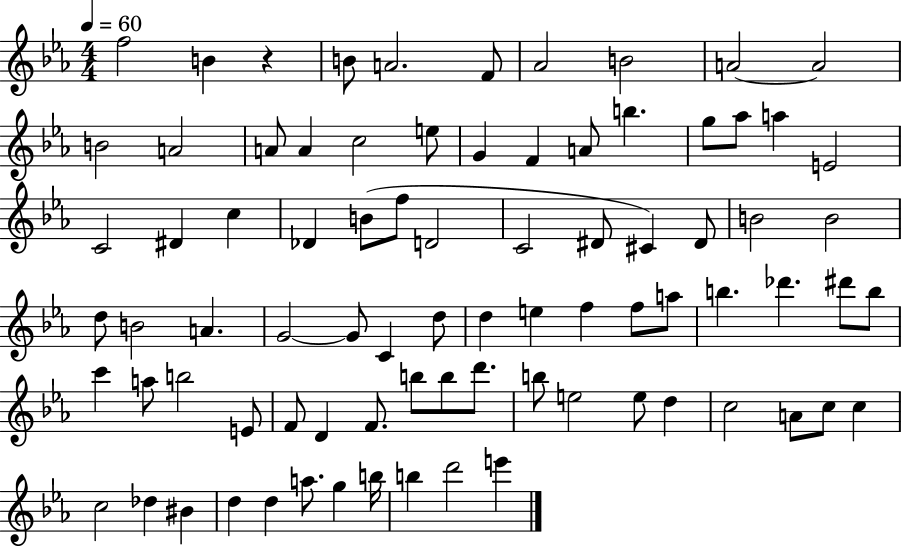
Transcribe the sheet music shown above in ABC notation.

X:1
T:
M:4/4
L:1/8
Q:1/4=60
K:Eb
f4 =B2 z2 | =B =A6 F | A4 =B4 | =A4- =A4 |
=B4 =A4 | =A =A2 c4 =e | G2 F2 =A =b3 | g a =a2 =E4 |
C4 ^D2 c2 | _D2 (=B f =D4 | C4 ^D ^C2) ^D | =B4 =B4 |
d =B4 =A3 | G4- G C2 d | d2 =e2 f2 f =a | =b3 _d'3 ^d' =b |
c'2 =a =b4 =E | F D2 F3/2 =b =b d'3/2 | =b =e4 =e d2 | c4 =A c c2 |
c4 _d2 ^B2 | d2 d2 =a3/2 g2 =b/2 | =b2 d'4 =e'2 |]